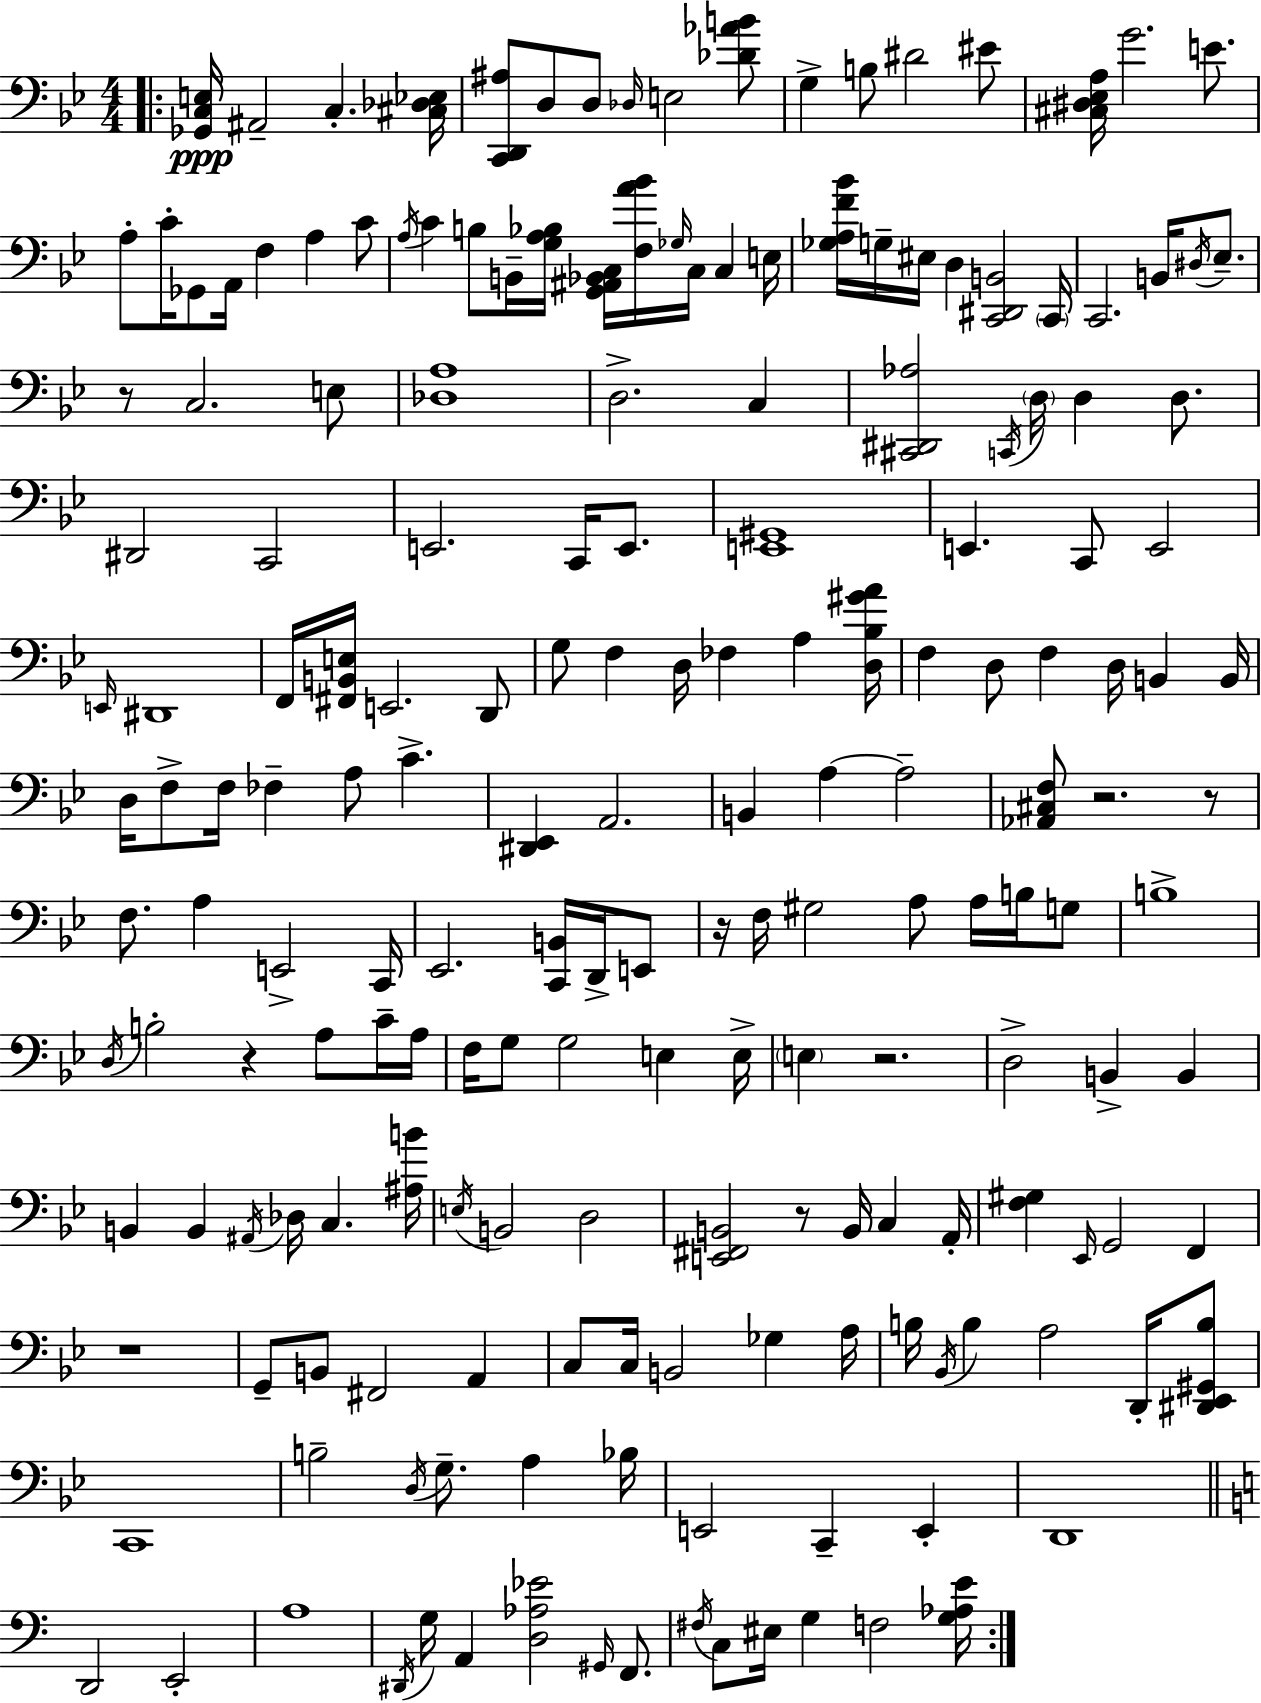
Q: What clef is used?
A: bass